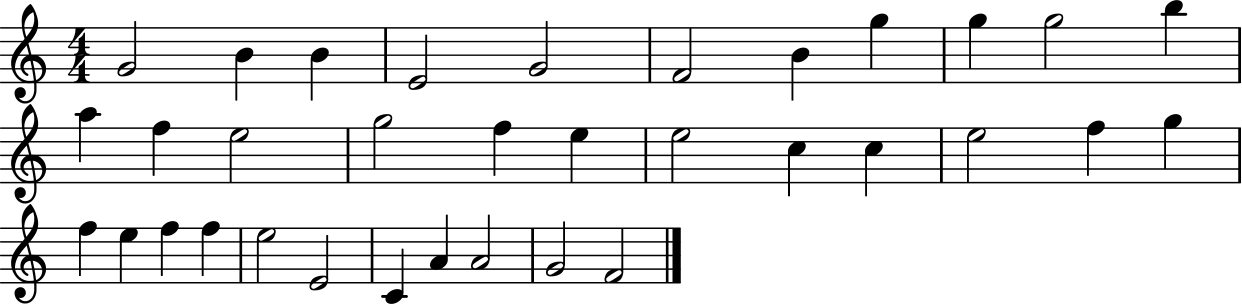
{
  \clef treble
  \numericTimeSignature
  \time 4/4
  \key c \major
  g'2 b'4 b'4 | e'2 g'2 | f'2 b'4 g''4 | g''4 g''2 b''4 | \break a''4 f''4 e''2 | g''2 f''4 e''4 | e''2 c''4 c''4 | e''2 f''4 g''4 | \break f''4 e''4 f''4 f''4 | e''2 e'2 | c'4 a'4 a'2 | g'2 f'2 | \break \bar "|."
}